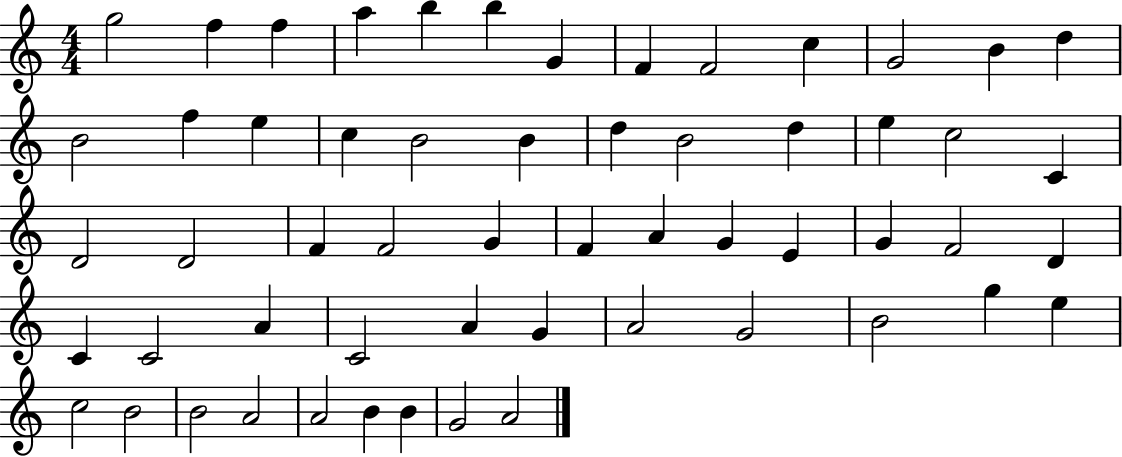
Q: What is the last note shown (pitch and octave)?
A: A4